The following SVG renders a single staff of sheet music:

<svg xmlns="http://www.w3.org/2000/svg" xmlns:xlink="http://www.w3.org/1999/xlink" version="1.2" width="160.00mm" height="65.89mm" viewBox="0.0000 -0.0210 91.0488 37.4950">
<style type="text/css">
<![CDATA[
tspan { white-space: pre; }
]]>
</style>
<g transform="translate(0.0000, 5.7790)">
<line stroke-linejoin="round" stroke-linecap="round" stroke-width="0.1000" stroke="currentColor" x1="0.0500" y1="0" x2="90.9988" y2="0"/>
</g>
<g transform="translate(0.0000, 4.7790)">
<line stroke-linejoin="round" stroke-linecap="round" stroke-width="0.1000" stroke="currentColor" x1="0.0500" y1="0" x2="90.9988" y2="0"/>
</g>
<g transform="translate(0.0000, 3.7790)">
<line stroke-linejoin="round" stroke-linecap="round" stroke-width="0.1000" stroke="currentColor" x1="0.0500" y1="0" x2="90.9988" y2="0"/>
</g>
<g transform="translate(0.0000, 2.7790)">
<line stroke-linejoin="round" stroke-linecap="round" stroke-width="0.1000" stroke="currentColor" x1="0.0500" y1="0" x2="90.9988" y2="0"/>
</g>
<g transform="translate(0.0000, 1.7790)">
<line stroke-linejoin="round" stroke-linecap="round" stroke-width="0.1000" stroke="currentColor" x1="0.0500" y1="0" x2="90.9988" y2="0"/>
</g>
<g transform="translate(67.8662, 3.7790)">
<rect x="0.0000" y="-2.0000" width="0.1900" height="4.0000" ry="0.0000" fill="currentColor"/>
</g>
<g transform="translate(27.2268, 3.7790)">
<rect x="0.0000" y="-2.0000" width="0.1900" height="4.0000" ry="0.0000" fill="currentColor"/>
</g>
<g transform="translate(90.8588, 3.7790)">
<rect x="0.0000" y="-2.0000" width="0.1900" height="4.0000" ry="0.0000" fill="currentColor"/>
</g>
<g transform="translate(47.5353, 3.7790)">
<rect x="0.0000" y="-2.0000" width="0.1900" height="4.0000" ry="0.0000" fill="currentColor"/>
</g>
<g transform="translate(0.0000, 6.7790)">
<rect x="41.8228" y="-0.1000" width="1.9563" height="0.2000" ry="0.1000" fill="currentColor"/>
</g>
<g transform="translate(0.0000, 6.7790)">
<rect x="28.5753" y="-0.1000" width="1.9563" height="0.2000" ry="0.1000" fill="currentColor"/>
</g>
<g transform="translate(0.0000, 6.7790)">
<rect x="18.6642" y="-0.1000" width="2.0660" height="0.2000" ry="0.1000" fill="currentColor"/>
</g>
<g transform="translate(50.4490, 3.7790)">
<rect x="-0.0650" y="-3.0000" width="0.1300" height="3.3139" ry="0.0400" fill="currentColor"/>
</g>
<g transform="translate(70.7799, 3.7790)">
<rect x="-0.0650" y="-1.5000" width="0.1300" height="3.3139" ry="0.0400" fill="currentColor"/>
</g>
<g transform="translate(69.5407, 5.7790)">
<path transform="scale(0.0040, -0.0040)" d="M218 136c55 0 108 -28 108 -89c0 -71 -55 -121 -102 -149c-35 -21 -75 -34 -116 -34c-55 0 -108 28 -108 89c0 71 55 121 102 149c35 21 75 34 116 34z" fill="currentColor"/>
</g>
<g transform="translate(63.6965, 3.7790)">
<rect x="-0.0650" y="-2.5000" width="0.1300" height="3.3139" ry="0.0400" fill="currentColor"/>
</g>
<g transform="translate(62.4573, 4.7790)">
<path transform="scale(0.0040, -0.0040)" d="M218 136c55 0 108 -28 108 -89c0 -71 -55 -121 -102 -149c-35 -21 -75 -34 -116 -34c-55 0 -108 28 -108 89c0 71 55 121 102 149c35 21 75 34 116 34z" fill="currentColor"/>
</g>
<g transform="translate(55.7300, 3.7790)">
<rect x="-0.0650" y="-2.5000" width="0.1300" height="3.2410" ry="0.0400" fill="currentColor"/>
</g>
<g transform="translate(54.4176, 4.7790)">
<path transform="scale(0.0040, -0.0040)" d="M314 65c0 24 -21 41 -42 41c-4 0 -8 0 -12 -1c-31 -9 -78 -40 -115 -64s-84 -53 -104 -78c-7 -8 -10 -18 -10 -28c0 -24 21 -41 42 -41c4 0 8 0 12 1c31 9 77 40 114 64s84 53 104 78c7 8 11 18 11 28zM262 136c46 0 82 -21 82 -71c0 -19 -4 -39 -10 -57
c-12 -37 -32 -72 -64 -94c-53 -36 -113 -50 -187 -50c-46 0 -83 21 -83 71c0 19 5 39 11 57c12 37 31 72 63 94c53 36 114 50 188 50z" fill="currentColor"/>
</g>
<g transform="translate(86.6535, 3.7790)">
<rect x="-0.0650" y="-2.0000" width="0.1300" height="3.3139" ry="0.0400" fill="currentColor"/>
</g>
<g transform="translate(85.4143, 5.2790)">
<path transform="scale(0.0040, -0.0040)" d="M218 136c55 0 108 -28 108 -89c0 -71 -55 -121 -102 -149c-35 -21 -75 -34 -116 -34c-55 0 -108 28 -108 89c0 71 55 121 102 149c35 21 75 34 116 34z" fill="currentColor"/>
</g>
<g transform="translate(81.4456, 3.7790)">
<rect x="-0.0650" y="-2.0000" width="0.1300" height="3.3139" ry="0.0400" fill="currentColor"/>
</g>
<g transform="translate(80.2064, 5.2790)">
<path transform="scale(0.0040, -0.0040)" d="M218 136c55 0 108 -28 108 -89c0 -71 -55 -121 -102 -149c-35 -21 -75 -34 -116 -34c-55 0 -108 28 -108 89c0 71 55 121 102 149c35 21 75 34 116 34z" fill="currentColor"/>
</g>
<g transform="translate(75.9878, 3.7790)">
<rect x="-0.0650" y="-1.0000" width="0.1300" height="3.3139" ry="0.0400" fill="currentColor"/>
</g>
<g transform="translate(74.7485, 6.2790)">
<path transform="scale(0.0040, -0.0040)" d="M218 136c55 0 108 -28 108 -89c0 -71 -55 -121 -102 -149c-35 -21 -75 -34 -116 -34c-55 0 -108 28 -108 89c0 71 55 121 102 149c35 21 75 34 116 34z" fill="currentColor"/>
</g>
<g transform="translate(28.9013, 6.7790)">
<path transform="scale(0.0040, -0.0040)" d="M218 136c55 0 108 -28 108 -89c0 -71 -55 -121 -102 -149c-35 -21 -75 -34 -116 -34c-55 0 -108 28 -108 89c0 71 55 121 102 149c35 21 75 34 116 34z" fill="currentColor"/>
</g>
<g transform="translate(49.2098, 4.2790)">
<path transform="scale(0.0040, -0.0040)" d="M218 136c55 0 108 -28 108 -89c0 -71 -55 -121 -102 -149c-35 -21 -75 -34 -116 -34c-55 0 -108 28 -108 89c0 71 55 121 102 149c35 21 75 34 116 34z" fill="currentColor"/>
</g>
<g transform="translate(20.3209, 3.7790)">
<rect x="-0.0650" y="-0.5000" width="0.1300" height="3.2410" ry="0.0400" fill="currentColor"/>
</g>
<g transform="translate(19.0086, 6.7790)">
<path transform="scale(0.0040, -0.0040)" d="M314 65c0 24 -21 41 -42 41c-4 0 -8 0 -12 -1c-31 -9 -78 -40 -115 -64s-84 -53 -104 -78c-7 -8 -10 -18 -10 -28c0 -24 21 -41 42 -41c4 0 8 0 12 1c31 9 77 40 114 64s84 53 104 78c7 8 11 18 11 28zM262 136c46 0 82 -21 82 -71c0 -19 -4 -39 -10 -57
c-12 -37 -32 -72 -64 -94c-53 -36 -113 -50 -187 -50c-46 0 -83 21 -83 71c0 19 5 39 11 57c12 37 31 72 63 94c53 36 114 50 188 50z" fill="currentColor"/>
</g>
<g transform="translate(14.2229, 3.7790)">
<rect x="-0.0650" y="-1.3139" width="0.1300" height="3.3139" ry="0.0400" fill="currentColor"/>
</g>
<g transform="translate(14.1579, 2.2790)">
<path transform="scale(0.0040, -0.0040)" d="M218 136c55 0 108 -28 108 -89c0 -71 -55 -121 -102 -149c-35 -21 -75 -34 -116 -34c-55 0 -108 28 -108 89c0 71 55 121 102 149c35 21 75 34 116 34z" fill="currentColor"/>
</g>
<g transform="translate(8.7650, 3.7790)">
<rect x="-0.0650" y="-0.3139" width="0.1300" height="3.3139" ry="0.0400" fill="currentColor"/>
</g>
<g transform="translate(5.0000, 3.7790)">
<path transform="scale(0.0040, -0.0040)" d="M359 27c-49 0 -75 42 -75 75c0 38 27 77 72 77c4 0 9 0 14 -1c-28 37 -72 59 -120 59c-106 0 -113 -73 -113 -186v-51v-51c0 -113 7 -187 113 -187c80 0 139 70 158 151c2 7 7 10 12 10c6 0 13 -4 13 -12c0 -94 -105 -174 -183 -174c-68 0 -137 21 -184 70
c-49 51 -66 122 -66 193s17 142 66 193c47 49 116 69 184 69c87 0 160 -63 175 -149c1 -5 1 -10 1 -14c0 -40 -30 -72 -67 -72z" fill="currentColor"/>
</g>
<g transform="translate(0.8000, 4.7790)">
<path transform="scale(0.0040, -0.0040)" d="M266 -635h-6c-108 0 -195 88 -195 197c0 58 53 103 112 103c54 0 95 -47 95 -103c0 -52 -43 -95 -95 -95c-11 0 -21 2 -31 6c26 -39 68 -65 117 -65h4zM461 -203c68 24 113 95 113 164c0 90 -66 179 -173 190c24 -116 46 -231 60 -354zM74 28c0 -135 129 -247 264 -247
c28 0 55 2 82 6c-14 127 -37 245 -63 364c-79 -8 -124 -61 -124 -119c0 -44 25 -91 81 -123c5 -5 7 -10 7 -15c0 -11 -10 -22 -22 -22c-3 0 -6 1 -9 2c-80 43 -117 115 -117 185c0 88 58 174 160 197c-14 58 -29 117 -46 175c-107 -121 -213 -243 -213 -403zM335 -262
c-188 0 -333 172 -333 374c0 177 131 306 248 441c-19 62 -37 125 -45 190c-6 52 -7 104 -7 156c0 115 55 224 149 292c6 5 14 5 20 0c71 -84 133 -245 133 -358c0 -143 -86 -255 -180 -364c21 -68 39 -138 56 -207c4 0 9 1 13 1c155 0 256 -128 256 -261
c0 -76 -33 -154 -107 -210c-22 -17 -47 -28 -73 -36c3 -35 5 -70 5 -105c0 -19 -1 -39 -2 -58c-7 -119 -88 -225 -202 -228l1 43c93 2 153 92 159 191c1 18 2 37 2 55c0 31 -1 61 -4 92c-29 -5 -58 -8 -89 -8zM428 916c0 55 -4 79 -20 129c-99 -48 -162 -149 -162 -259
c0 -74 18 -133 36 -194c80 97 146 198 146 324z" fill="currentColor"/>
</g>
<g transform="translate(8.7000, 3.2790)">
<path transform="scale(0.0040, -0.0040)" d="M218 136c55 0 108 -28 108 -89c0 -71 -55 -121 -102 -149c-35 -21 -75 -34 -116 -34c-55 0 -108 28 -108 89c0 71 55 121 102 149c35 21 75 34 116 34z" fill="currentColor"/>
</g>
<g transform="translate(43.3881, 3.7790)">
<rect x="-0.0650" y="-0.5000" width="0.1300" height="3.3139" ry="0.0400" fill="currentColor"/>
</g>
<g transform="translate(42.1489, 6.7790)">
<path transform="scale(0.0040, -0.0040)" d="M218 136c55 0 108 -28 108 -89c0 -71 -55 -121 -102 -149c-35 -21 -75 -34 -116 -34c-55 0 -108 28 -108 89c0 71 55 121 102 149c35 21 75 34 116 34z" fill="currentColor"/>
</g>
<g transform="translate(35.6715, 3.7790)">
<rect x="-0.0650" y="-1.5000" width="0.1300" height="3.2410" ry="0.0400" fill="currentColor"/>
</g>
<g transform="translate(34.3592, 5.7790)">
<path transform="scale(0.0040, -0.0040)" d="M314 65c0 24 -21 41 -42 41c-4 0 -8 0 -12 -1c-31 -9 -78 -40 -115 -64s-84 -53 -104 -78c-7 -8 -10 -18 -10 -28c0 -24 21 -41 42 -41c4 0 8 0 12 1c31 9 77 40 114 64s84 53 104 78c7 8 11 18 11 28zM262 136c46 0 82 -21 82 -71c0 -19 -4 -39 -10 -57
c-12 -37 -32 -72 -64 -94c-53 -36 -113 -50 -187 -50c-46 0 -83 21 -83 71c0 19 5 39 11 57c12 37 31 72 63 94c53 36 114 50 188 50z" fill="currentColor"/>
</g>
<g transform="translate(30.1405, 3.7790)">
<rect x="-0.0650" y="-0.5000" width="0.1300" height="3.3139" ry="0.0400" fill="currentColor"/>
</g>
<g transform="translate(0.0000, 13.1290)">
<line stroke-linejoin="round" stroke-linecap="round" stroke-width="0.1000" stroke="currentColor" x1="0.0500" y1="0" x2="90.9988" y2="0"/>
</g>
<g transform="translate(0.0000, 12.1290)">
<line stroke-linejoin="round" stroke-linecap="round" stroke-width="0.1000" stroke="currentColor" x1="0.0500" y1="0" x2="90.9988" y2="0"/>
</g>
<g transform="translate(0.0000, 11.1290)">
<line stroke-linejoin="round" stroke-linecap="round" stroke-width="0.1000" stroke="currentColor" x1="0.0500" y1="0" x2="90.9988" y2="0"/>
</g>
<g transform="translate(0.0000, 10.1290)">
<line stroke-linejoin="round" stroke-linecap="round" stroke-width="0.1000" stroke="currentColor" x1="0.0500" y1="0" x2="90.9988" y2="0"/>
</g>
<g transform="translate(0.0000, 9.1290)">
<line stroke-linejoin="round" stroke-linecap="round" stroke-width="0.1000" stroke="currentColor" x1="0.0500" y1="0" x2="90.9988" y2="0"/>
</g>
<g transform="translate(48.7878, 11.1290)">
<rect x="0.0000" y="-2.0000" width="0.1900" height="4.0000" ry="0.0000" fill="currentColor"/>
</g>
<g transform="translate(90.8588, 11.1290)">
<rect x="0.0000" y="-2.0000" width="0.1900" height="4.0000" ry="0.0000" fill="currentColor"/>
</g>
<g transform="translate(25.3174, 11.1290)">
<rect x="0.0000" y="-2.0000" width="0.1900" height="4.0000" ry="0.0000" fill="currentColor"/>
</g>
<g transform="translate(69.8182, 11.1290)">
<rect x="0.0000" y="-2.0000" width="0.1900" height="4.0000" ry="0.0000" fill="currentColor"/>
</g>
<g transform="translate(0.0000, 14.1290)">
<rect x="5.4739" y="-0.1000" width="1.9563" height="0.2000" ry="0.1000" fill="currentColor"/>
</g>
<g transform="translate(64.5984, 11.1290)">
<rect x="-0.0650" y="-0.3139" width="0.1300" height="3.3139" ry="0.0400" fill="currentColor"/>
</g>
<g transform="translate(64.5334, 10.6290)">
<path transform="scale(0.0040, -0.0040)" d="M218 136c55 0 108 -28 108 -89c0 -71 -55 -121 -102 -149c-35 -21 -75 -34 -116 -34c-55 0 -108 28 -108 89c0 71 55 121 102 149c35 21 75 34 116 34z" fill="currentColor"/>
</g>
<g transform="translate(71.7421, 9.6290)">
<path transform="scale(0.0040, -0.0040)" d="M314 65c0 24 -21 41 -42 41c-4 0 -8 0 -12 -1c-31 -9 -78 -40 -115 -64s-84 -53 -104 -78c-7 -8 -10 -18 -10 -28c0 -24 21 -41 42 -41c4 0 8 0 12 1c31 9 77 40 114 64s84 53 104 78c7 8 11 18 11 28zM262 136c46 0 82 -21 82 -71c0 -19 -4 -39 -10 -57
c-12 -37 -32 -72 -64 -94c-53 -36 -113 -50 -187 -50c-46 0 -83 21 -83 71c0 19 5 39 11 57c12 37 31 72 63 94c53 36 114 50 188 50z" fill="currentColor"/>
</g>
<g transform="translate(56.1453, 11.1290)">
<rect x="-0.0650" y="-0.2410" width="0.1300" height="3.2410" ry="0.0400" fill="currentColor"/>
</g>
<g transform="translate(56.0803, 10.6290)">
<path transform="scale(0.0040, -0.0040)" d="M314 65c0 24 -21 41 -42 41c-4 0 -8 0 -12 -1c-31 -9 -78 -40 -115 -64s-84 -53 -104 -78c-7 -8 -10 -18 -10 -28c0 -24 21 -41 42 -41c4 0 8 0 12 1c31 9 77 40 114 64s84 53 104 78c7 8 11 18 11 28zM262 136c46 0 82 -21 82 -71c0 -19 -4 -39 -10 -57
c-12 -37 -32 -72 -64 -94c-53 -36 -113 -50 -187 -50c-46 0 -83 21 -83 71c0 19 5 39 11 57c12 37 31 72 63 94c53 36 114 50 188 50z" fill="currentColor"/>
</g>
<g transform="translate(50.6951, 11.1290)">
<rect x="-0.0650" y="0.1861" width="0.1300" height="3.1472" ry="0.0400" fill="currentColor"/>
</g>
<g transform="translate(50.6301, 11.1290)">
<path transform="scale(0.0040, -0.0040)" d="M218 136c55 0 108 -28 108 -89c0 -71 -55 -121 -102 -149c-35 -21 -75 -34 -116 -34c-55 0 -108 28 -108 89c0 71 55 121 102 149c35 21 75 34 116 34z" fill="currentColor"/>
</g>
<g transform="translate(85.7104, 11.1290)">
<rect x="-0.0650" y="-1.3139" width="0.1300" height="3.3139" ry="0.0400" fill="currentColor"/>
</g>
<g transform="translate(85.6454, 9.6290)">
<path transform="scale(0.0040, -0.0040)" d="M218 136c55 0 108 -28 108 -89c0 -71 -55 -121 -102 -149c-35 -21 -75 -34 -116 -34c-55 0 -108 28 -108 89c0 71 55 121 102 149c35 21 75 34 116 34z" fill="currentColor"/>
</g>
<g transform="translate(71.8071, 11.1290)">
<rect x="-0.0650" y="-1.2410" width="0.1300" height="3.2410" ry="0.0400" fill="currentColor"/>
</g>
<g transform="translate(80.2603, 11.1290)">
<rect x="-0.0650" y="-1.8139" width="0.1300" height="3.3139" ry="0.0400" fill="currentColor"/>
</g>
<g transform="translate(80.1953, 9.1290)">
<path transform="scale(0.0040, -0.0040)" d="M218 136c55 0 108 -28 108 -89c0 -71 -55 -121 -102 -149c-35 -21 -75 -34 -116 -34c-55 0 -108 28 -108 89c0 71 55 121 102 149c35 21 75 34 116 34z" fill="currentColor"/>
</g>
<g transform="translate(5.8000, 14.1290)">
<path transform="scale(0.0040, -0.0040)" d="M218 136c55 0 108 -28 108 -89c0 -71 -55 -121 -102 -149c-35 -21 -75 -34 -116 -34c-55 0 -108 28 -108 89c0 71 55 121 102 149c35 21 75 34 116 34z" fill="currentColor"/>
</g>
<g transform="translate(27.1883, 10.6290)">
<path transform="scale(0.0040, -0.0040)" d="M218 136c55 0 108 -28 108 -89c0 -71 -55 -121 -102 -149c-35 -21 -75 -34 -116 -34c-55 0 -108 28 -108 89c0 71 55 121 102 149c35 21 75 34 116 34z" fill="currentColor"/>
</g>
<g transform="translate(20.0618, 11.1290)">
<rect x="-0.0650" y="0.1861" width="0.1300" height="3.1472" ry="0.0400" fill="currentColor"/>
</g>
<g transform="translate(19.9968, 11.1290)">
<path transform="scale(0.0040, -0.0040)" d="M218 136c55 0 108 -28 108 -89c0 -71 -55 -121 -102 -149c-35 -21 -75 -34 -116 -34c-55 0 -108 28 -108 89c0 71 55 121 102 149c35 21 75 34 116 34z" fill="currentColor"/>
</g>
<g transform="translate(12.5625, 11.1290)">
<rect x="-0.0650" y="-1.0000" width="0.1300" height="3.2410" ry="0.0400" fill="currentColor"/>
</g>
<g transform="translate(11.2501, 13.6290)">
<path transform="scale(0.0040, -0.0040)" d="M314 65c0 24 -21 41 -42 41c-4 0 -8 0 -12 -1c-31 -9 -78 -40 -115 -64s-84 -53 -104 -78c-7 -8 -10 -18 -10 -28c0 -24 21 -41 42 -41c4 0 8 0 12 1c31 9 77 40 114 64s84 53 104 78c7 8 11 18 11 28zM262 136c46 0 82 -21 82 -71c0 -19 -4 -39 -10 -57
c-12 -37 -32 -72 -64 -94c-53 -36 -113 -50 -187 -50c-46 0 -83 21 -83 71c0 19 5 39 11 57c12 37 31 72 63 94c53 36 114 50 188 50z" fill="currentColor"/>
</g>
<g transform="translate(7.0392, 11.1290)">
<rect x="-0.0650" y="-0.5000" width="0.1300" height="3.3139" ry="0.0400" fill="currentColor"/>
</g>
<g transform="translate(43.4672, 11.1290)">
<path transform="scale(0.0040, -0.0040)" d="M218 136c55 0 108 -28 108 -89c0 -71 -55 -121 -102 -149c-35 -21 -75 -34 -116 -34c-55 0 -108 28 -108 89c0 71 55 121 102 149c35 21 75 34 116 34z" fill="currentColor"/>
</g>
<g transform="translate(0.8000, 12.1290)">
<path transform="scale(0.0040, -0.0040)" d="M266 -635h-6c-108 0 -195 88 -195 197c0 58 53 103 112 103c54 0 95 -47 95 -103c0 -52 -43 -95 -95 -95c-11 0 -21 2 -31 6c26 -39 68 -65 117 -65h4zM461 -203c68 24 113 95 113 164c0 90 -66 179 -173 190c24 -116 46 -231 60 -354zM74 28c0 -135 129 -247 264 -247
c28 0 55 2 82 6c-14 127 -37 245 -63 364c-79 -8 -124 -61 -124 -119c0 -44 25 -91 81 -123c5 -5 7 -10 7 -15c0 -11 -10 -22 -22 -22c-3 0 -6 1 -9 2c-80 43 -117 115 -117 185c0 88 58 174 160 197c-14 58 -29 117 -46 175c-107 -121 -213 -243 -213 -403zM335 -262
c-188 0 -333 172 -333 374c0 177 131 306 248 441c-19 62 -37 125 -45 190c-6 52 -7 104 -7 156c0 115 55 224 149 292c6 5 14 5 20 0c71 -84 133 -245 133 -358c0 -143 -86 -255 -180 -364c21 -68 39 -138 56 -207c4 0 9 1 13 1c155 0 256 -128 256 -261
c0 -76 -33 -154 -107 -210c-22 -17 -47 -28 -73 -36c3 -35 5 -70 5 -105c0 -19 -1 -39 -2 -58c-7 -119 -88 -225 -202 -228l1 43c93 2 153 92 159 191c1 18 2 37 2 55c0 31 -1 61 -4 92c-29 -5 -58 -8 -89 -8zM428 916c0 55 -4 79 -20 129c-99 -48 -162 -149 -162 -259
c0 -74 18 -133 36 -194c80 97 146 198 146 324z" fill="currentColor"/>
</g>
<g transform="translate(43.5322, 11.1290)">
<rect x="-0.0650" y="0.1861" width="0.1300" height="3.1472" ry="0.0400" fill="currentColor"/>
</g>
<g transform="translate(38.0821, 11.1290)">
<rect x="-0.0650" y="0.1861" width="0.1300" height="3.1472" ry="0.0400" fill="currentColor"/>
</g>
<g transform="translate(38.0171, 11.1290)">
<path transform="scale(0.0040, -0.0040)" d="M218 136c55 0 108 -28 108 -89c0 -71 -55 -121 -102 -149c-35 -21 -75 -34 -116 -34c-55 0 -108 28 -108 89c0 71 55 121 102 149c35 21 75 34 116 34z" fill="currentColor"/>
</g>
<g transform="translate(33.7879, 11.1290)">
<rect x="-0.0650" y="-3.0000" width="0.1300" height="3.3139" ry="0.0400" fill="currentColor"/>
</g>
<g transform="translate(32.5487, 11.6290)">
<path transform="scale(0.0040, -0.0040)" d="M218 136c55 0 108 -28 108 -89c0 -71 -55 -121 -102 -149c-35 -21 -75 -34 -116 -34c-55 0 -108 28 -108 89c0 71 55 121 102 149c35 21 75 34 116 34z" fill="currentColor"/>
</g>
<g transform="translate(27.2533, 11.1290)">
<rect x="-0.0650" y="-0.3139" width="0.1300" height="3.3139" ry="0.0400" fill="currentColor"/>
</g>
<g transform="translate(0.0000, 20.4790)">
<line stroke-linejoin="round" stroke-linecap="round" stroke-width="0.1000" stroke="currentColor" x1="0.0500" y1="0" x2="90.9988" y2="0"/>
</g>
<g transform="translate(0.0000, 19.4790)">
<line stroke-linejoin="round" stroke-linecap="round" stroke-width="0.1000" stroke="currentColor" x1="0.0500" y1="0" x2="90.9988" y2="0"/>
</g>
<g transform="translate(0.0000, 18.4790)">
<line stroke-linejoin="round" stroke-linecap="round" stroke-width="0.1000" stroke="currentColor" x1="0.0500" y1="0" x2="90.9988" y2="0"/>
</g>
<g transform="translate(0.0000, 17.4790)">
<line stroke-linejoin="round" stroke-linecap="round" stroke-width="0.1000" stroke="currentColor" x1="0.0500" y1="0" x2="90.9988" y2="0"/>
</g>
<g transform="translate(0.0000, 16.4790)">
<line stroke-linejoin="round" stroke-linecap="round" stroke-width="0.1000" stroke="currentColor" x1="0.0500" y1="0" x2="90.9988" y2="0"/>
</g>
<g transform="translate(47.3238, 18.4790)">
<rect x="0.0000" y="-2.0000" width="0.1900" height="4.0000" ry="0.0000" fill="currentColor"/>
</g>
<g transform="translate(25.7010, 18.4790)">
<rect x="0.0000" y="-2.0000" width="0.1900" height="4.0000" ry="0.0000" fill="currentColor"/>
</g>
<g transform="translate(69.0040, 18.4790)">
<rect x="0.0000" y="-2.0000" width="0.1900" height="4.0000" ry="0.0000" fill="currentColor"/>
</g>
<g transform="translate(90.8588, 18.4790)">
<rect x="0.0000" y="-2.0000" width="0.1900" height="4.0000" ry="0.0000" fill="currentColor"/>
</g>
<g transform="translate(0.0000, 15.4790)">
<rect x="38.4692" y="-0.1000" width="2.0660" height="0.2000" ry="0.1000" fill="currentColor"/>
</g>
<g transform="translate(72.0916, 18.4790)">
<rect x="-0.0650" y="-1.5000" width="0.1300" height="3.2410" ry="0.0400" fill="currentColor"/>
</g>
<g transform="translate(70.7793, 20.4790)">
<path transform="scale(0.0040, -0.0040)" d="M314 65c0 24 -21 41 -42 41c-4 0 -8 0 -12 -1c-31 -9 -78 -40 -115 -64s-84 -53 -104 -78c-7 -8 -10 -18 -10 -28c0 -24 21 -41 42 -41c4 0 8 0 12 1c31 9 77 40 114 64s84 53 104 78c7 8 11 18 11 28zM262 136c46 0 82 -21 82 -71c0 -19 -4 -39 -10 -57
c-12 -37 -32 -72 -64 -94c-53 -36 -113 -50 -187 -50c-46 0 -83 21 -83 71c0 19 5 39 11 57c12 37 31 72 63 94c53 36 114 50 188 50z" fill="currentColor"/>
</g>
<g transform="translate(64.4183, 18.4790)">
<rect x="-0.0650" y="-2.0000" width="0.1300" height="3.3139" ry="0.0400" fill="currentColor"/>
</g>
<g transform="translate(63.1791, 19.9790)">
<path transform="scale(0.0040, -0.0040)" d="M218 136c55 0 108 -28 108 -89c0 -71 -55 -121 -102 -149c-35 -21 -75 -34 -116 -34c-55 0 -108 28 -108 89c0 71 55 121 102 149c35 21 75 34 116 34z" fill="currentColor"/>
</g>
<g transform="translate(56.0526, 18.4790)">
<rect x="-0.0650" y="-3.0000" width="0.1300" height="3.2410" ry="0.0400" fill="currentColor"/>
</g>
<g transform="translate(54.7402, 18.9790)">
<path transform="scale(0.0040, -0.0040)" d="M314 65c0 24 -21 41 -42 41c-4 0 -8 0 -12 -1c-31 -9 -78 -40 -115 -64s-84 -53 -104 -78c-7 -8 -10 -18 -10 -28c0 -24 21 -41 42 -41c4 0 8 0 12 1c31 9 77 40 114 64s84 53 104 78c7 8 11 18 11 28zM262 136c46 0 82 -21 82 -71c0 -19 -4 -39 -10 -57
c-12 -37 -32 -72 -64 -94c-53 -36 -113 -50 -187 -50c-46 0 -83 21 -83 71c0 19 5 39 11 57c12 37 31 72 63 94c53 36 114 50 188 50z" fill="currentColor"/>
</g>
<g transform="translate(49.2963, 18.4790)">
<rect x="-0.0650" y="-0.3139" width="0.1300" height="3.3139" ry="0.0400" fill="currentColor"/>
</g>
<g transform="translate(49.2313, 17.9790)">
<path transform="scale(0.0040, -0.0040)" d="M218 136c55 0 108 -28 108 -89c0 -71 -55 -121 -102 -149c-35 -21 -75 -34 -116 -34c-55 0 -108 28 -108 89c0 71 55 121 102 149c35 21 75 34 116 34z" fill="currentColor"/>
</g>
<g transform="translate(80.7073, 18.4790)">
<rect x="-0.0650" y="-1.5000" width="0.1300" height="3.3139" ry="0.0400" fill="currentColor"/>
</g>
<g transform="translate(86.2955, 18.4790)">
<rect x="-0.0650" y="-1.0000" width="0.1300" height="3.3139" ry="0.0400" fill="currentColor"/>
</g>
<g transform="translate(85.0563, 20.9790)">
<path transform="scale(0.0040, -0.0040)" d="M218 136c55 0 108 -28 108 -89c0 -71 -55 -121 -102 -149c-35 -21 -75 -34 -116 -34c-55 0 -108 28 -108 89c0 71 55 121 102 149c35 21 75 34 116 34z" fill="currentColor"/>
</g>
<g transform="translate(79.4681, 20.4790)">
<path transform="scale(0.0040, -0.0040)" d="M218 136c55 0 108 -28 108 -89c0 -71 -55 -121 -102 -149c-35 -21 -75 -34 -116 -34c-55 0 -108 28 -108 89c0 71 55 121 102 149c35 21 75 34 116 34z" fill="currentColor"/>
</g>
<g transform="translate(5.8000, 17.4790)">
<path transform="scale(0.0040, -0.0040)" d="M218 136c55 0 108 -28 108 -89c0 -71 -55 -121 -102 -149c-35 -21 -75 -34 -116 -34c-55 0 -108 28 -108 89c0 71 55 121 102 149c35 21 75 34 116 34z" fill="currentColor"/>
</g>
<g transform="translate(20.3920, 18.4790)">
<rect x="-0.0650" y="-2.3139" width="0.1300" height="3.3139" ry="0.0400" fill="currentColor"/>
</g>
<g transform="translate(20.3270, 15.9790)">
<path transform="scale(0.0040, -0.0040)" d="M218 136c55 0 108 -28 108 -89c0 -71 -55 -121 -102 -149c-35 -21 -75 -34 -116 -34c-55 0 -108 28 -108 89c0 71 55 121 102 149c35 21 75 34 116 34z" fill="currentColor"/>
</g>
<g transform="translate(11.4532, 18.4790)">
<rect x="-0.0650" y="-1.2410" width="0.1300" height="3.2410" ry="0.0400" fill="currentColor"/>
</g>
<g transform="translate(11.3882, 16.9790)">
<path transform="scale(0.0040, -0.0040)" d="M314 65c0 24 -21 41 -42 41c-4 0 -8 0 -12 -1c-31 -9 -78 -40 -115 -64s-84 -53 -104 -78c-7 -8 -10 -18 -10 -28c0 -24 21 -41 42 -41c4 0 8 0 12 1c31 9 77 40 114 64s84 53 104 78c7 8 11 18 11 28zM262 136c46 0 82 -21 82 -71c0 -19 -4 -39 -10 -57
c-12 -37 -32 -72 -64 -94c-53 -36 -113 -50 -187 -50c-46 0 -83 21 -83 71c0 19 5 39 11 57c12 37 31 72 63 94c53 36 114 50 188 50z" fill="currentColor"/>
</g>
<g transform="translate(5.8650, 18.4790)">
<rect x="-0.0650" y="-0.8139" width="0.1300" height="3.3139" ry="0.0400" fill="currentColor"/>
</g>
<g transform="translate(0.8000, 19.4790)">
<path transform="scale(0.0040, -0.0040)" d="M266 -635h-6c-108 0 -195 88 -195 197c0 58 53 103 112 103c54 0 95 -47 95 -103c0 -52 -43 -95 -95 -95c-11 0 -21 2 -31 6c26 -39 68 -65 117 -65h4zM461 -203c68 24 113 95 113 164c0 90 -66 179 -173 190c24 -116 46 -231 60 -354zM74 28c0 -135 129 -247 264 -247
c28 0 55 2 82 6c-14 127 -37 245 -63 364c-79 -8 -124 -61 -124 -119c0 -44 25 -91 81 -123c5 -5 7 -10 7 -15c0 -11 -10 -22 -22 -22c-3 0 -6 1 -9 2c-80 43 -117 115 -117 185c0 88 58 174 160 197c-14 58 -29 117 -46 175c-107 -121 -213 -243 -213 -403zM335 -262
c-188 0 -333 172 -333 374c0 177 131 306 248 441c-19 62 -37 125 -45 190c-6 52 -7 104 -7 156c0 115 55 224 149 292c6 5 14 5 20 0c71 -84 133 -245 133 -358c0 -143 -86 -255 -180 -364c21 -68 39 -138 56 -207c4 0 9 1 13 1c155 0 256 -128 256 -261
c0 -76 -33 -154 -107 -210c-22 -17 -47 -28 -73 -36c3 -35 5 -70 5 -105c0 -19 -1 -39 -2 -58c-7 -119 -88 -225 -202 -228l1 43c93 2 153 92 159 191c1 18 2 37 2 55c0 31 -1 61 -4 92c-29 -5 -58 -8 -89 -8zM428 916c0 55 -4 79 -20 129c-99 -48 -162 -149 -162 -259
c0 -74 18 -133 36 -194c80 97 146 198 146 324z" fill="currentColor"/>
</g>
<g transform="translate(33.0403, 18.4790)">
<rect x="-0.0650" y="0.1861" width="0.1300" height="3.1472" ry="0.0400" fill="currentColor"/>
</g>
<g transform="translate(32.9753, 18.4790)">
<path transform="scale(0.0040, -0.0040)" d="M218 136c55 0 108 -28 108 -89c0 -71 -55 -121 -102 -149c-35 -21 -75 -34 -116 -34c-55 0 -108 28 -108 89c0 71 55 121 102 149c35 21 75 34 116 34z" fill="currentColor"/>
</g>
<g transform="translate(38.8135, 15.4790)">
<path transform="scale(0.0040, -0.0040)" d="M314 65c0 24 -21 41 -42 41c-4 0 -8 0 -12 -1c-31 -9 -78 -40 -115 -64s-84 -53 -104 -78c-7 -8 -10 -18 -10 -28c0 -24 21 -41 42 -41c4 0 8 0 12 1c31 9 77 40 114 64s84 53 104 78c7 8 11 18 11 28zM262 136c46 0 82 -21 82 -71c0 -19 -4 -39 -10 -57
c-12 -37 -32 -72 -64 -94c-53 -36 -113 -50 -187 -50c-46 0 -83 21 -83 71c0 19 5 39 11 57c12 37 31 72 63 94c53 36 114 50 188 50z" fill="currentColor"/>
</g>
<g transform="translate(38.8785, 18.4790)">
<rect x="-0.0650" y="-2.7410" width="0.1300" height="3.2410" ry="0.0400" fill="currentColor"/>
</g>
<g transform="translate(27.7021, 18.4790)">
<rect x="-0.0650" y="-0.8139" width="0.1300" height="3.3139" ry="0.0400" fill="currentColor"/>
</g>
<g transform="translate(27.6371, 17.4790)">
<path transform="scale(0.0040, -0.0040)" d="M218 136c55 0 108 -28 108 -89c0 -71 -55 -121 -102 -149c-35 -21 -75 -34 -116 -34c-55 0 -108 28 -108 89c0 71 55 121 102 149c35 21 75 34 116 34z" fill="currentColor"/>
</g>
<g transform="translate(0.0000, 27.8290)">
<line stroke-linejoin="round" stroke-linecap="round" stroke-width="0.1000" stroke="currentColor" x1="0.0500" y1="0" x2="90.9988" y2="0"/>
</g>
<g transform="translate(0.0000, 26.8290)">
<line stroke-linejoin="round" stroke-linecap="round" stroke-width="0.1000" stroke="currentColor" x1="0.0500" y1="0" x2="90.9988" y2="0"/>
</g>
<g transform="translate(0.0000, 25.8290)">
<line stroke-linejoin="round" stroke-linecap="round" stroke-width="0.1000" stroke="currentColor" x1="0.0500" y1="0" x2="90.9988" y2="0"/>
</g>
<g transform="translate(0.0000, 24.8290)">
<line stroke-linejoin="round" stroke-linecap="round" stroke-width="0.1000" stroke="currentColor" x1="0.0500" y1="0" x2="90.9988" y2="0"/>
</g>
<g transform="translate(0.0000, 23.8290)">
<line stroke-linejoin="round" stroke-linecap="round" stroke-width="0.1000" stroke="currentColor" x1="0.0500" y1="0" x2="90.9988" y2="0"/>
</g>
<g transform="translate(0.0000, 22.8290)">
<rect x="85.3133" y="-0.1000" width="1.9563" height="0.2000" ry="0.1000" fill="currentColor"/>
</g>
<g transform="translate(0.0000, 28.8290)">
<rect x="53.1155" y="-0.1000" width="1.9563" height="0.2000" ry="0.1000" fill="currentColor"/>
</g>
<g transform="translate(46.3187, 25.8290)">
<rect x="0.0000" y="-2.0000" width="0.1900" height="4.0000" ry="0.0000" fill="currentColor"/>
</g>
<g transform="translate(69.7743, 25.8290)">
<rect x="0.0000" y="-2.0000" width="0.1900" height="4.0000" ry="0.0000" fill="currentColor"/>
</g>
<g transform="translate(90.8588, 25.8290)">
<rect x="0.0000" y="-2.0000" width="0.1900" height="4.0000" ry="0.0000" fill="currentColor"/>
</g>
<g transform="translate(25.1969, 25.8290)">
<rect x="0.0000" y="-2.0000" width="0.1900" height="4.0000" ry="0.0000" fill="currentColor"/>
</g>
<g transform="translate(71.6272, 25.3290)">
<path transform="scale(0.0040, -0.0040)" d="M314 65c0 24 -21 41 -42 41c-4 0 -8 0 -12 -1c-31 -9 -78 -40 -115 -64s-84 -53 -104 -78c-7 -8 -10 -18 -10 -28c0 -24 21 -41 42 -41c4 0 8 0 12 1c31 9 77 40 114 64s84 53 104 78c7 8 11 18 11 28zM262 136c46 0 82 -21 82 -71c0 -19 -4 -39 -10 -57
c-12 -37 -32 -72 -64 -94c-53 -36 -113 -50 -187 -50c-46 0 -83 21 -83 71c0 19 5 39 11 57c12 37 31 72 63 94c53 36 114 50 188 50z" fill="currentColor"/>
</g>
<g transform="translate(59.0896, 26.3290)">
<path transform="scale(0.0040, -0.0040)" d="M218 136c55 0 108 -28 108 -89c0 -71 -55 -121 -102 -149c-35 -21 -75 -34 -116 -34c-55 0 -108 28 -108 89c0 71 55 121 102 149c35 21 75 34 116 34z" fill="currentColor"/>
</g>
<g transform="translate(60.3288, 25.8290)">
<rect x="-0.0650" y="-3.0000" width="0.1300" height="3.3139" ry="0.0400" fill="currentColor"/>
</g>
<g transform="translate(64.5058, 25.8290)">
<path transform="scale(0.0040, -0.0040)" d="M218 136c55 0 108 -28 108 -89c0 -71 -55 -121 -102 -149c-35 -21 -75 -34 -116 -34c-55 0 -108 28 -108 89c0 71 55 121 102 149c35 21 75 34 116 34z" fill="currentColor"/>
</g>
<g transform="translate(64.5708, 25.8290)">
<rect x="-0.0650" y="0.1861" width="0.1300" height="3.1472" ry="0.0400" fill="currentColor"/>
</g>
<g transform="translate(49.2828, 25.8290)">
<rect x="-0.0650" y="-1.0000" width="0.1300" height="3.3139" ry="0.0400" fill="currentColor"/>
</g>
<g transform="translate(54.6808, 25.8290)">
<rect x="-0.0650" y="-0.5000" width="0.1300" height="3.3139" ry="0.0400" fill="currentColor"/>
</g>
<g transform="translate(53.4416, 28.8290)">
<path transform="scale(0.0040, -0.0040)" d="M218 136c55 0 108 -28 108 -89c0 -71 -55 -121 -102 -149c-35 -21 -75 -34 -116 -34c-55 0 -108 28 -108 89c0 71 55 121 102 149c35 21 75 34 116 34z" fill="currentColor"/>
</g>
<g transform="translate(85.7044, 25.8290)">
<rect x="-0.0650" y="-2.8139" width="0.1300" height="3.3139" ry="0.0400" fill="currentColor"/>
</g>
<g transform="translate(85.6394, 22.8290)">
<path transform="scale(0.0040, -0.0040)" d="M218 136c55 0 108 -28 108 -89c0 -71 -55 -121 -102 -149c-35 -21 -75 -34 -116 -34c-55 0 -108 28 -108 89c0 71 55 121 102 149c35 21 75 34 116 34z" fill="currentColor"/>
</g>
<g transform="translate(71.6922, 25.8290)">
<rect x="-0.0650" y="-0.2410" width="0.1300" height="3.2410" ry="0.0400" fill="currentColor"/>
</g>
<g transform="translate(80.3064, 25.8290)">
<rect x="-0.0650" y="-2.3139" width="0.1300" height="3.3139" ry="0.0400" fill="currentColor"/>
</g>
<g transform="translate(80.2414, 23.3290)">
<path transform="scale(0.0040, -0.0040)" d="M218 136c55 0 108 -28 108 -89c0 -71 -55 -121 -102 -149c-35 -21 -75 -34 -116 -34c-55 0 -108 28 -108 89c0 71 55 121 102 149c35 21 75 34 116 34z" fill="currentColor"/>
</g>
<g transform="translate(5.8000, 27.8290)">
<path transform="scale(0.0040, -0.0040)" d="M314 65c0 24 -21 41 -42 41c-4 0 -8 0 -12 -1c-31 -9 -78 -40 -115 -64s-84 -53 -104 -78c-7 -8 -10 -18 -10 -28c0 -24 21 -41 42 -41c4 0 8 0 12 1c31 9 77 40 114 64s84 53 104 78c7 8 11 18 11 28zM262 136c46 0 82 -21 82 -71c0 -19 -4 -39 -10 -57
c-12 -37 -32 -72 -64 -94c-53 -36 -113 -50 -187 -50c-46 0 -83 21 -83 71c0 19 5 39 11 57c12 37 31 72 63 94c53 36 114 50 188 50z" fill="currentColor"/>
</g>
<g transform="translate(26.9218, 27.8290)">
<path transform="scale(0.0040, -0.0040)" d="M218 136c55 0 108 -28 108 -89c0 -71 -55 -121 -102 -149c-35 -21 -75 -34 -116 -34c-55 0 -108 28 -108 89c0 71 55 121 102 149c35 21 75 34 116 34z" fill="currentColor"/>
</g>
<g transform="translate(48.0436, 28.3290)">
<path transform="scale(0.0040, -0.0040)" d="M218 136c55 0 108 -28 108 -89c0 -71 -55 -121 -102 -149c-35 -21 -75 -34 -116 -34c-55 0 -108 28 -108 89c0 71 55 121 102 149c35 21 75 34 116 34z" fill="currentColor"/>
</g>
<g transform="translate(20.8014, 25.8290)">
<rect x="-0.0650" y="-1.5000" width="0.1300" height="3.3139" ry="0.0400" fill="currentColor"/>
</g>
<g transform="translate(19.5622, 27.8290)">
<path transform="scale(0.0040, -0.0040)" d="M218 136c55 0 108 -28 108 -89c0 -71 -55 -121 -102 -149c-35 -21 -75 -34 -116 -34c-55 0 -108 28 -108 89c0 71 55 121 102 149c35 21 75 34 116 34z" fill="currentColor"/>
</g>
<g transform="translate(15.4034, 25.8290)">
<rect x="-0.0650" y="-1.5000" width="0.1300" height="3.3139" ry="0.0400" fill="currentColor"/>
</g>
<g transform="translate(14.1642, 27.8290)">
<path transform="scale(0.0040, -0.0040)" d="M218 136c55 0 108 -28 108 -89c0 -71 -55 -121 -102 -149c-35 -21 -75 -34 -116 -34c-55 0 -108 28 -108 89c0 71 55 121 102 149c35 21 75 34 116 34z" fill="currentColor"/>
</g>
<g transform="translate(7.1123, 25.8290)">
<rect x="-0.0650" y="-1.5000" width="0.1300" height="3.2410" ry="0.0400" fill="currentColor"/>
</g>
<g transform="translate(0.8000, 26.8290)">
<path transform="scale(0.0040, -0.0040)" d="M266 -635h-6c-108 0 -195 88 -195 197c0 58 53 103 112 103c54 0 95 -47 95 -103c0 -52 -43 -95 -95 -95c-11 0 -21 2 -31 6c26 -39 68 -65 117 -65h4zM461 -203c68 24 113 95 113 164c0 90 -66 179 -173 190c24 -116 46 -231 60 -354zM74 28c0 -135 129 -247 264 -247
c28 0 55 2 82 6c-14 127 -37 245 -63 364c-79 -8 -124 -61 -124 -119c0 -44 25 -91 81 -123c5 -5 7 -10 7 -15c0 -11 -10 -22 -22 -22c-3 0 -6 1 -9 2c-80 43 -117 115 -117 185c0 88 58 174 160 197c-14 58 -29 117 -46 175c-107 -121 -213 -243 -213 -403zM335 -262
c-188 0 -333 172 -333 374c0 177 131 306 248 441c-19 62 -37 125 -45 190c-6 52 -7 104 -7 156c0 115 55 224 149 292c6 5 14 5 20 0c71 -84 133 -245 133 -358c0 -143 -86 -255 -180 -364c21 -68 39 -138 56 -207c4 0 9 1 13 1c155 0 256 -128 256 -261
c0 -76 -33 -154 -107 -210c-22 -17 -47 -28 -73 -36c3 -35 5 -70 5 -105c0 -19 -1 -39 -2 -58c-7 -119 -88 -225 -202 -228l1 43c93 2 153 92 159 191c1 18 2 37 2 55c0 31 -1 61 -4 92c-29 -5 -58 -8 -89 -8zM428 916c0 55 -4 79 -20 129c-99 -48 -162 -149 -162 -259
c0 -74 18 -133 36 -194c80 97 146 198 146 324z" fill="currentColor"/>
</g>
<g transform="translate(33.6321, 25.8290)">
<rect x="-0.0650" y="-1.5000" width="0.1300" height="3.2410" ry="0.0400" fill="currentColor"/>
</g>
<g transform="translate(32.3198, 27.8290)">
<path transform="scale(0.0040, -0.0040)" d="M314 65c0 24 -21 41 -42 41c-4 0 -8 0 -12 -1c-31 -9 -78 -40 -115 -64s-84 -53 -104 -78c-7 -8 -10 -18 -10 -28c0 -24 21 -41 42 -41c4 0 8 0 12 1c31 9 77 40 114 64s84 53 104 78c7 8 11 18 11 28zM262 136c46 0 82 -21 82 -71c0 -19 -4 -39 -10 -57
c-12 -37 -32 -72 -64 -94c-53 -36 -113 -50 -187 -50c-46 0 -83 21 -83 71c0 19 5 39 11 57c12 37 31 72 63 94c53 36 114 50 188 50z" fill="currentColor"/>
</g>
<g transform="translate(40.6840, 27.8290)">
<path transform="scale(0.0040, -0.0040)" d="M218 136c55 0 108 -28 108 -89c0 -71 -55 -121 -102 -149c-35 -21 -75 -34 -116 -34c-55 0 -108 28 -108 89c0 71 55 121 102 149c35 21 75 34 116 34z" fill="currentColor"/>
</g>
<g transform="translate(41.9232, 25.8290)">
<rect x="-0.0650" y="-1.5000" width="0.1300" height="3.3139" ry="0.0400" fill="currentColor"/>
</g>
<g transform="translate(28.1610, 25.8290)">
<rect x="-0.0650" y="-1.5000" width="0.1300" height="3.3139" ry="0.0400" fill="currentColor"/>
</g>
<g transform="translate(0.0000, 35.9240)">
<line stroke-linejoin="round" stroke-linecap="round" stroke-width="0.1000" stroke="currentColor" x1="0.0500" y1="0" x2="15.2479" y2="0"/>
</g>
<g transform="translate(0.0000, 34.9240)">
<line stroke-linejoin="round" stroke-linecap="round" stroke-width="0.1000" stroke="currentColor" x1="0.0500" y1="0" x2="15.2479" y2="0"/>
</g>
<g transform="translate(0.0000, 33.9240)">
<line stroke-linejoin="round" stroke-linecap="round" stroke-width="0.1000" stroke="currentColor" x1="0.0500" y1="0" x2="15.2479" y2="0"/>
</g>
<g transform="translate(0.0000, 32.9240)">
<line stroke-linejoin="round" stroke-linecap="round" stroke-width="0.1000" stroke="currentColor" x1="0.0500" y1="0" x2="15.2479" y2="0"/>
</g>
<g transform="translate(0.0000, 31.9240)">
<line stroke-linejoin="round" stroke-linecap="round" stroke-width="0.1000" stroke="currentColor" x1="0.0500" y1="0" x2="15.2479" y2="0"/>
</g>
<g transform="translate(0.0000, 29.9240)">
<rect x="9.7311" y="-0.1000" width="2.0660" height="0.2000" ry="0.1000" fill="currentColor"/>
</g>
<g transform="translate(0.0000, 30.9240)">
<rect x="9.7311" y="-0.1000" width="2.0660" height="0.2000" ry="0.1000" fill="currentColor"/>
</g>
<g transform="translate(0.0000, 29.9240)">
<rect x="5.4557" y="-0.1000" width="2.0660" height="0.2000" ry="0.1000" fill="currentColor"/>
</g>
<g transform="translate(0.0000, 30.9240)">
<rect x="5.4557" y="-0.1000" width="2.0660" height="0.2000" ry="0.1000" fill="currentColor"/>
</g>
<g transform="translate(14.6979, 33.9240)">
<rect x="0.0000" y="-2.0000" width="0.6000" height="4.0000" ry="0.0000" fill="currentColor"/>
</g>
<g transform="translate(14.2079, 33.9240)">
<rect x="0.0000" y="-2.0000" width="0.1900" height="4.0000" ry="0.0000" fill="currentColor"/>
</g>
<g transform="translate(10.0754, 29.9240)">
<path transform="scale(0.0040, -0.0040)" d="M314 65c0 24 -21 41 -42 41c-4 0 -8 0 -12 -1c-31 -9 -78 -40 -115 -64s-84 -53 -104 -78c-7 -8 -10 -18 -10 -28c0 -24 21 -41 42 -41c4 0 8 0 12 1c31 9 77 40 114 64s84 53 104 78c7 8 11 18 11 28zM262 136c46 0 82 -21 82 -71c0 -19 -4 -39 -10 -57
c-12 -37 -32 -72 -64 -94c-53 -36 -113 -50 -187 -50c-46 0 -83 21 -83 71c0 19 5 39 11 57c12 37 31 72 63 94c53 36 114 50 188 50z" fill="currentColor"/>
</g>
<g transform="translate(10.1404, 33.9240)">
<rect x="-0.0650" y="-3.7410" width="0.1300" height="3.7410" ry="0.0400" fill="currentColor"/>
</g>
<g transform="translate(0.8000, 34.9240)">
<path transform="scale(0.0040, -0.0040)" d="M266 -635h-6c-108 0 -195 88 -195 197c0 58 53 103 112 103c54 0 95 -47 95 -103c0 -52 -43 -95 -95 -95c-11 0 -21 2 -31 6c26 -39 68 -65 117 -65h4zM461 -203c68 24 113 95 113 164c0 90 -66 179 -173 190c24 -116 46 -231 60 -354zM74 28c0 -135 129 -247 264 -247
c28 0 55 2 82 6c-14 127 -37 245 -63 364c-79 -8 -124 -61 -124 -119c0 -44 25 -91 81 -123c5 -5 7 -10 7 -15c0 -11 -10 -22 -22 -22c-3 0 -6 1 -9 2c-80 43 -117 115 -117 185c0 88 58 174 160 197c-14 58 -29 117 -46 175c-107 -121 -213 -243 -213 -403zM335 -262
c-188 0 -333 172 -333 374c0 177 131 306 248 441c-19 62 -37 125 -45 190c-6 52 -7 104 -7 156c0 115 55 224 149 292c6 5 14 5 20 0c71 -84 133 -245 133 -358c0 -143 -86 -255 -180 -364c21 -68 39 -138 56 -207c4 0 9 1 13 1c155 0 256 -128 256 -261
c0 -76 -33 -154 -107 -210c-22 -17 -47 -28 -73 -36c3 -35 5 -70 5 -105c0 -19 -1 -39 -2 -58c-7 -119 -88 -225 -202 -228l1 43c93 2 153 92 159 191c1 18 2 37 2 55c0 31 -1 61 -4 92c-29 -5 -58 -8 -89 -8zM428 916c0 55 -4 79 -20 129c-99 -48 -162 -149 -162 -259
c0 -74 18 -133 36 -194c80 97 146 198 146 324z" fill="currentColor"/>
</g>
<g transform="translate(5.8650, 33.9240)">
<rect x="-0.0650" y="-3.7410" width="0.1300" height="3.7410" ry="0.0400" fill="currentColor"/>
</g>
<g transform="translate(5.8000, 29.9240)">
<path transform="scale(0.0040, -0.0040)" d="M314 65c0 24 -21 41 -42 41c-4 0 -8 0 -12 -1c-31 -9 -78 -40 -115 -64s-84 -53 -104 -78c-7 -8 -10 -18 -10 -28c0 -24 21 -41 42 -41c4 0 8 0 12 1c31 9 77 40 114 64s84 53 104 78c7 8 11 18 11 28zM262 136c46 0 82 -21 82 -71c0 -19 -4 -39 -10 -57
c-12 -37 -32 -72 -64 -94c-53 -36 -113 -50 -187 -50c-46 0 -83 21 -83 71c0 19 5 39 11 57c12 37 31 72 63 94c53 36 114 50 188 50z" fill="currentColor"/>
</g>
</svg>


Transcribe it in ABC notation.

X:1
T:
M:C
L:1/8
K:C
c2 e2 C4 | C2 E4 C2 | A2 G4 G2 | E2 D2 F2 F2 |
C2 D4 B2 | c2 A2 B2 B2 | B2 c4 c2 | e4 f2 e2 |
d2 e4 g2 | d2 B2 a4 | c2 A4 F2 | E4 E2 D2 |
E4 E2 E2 | E2 E4 E2 | D2 C2 A2 B2 | c4 g2 a2 |
c'4 c'4 |]